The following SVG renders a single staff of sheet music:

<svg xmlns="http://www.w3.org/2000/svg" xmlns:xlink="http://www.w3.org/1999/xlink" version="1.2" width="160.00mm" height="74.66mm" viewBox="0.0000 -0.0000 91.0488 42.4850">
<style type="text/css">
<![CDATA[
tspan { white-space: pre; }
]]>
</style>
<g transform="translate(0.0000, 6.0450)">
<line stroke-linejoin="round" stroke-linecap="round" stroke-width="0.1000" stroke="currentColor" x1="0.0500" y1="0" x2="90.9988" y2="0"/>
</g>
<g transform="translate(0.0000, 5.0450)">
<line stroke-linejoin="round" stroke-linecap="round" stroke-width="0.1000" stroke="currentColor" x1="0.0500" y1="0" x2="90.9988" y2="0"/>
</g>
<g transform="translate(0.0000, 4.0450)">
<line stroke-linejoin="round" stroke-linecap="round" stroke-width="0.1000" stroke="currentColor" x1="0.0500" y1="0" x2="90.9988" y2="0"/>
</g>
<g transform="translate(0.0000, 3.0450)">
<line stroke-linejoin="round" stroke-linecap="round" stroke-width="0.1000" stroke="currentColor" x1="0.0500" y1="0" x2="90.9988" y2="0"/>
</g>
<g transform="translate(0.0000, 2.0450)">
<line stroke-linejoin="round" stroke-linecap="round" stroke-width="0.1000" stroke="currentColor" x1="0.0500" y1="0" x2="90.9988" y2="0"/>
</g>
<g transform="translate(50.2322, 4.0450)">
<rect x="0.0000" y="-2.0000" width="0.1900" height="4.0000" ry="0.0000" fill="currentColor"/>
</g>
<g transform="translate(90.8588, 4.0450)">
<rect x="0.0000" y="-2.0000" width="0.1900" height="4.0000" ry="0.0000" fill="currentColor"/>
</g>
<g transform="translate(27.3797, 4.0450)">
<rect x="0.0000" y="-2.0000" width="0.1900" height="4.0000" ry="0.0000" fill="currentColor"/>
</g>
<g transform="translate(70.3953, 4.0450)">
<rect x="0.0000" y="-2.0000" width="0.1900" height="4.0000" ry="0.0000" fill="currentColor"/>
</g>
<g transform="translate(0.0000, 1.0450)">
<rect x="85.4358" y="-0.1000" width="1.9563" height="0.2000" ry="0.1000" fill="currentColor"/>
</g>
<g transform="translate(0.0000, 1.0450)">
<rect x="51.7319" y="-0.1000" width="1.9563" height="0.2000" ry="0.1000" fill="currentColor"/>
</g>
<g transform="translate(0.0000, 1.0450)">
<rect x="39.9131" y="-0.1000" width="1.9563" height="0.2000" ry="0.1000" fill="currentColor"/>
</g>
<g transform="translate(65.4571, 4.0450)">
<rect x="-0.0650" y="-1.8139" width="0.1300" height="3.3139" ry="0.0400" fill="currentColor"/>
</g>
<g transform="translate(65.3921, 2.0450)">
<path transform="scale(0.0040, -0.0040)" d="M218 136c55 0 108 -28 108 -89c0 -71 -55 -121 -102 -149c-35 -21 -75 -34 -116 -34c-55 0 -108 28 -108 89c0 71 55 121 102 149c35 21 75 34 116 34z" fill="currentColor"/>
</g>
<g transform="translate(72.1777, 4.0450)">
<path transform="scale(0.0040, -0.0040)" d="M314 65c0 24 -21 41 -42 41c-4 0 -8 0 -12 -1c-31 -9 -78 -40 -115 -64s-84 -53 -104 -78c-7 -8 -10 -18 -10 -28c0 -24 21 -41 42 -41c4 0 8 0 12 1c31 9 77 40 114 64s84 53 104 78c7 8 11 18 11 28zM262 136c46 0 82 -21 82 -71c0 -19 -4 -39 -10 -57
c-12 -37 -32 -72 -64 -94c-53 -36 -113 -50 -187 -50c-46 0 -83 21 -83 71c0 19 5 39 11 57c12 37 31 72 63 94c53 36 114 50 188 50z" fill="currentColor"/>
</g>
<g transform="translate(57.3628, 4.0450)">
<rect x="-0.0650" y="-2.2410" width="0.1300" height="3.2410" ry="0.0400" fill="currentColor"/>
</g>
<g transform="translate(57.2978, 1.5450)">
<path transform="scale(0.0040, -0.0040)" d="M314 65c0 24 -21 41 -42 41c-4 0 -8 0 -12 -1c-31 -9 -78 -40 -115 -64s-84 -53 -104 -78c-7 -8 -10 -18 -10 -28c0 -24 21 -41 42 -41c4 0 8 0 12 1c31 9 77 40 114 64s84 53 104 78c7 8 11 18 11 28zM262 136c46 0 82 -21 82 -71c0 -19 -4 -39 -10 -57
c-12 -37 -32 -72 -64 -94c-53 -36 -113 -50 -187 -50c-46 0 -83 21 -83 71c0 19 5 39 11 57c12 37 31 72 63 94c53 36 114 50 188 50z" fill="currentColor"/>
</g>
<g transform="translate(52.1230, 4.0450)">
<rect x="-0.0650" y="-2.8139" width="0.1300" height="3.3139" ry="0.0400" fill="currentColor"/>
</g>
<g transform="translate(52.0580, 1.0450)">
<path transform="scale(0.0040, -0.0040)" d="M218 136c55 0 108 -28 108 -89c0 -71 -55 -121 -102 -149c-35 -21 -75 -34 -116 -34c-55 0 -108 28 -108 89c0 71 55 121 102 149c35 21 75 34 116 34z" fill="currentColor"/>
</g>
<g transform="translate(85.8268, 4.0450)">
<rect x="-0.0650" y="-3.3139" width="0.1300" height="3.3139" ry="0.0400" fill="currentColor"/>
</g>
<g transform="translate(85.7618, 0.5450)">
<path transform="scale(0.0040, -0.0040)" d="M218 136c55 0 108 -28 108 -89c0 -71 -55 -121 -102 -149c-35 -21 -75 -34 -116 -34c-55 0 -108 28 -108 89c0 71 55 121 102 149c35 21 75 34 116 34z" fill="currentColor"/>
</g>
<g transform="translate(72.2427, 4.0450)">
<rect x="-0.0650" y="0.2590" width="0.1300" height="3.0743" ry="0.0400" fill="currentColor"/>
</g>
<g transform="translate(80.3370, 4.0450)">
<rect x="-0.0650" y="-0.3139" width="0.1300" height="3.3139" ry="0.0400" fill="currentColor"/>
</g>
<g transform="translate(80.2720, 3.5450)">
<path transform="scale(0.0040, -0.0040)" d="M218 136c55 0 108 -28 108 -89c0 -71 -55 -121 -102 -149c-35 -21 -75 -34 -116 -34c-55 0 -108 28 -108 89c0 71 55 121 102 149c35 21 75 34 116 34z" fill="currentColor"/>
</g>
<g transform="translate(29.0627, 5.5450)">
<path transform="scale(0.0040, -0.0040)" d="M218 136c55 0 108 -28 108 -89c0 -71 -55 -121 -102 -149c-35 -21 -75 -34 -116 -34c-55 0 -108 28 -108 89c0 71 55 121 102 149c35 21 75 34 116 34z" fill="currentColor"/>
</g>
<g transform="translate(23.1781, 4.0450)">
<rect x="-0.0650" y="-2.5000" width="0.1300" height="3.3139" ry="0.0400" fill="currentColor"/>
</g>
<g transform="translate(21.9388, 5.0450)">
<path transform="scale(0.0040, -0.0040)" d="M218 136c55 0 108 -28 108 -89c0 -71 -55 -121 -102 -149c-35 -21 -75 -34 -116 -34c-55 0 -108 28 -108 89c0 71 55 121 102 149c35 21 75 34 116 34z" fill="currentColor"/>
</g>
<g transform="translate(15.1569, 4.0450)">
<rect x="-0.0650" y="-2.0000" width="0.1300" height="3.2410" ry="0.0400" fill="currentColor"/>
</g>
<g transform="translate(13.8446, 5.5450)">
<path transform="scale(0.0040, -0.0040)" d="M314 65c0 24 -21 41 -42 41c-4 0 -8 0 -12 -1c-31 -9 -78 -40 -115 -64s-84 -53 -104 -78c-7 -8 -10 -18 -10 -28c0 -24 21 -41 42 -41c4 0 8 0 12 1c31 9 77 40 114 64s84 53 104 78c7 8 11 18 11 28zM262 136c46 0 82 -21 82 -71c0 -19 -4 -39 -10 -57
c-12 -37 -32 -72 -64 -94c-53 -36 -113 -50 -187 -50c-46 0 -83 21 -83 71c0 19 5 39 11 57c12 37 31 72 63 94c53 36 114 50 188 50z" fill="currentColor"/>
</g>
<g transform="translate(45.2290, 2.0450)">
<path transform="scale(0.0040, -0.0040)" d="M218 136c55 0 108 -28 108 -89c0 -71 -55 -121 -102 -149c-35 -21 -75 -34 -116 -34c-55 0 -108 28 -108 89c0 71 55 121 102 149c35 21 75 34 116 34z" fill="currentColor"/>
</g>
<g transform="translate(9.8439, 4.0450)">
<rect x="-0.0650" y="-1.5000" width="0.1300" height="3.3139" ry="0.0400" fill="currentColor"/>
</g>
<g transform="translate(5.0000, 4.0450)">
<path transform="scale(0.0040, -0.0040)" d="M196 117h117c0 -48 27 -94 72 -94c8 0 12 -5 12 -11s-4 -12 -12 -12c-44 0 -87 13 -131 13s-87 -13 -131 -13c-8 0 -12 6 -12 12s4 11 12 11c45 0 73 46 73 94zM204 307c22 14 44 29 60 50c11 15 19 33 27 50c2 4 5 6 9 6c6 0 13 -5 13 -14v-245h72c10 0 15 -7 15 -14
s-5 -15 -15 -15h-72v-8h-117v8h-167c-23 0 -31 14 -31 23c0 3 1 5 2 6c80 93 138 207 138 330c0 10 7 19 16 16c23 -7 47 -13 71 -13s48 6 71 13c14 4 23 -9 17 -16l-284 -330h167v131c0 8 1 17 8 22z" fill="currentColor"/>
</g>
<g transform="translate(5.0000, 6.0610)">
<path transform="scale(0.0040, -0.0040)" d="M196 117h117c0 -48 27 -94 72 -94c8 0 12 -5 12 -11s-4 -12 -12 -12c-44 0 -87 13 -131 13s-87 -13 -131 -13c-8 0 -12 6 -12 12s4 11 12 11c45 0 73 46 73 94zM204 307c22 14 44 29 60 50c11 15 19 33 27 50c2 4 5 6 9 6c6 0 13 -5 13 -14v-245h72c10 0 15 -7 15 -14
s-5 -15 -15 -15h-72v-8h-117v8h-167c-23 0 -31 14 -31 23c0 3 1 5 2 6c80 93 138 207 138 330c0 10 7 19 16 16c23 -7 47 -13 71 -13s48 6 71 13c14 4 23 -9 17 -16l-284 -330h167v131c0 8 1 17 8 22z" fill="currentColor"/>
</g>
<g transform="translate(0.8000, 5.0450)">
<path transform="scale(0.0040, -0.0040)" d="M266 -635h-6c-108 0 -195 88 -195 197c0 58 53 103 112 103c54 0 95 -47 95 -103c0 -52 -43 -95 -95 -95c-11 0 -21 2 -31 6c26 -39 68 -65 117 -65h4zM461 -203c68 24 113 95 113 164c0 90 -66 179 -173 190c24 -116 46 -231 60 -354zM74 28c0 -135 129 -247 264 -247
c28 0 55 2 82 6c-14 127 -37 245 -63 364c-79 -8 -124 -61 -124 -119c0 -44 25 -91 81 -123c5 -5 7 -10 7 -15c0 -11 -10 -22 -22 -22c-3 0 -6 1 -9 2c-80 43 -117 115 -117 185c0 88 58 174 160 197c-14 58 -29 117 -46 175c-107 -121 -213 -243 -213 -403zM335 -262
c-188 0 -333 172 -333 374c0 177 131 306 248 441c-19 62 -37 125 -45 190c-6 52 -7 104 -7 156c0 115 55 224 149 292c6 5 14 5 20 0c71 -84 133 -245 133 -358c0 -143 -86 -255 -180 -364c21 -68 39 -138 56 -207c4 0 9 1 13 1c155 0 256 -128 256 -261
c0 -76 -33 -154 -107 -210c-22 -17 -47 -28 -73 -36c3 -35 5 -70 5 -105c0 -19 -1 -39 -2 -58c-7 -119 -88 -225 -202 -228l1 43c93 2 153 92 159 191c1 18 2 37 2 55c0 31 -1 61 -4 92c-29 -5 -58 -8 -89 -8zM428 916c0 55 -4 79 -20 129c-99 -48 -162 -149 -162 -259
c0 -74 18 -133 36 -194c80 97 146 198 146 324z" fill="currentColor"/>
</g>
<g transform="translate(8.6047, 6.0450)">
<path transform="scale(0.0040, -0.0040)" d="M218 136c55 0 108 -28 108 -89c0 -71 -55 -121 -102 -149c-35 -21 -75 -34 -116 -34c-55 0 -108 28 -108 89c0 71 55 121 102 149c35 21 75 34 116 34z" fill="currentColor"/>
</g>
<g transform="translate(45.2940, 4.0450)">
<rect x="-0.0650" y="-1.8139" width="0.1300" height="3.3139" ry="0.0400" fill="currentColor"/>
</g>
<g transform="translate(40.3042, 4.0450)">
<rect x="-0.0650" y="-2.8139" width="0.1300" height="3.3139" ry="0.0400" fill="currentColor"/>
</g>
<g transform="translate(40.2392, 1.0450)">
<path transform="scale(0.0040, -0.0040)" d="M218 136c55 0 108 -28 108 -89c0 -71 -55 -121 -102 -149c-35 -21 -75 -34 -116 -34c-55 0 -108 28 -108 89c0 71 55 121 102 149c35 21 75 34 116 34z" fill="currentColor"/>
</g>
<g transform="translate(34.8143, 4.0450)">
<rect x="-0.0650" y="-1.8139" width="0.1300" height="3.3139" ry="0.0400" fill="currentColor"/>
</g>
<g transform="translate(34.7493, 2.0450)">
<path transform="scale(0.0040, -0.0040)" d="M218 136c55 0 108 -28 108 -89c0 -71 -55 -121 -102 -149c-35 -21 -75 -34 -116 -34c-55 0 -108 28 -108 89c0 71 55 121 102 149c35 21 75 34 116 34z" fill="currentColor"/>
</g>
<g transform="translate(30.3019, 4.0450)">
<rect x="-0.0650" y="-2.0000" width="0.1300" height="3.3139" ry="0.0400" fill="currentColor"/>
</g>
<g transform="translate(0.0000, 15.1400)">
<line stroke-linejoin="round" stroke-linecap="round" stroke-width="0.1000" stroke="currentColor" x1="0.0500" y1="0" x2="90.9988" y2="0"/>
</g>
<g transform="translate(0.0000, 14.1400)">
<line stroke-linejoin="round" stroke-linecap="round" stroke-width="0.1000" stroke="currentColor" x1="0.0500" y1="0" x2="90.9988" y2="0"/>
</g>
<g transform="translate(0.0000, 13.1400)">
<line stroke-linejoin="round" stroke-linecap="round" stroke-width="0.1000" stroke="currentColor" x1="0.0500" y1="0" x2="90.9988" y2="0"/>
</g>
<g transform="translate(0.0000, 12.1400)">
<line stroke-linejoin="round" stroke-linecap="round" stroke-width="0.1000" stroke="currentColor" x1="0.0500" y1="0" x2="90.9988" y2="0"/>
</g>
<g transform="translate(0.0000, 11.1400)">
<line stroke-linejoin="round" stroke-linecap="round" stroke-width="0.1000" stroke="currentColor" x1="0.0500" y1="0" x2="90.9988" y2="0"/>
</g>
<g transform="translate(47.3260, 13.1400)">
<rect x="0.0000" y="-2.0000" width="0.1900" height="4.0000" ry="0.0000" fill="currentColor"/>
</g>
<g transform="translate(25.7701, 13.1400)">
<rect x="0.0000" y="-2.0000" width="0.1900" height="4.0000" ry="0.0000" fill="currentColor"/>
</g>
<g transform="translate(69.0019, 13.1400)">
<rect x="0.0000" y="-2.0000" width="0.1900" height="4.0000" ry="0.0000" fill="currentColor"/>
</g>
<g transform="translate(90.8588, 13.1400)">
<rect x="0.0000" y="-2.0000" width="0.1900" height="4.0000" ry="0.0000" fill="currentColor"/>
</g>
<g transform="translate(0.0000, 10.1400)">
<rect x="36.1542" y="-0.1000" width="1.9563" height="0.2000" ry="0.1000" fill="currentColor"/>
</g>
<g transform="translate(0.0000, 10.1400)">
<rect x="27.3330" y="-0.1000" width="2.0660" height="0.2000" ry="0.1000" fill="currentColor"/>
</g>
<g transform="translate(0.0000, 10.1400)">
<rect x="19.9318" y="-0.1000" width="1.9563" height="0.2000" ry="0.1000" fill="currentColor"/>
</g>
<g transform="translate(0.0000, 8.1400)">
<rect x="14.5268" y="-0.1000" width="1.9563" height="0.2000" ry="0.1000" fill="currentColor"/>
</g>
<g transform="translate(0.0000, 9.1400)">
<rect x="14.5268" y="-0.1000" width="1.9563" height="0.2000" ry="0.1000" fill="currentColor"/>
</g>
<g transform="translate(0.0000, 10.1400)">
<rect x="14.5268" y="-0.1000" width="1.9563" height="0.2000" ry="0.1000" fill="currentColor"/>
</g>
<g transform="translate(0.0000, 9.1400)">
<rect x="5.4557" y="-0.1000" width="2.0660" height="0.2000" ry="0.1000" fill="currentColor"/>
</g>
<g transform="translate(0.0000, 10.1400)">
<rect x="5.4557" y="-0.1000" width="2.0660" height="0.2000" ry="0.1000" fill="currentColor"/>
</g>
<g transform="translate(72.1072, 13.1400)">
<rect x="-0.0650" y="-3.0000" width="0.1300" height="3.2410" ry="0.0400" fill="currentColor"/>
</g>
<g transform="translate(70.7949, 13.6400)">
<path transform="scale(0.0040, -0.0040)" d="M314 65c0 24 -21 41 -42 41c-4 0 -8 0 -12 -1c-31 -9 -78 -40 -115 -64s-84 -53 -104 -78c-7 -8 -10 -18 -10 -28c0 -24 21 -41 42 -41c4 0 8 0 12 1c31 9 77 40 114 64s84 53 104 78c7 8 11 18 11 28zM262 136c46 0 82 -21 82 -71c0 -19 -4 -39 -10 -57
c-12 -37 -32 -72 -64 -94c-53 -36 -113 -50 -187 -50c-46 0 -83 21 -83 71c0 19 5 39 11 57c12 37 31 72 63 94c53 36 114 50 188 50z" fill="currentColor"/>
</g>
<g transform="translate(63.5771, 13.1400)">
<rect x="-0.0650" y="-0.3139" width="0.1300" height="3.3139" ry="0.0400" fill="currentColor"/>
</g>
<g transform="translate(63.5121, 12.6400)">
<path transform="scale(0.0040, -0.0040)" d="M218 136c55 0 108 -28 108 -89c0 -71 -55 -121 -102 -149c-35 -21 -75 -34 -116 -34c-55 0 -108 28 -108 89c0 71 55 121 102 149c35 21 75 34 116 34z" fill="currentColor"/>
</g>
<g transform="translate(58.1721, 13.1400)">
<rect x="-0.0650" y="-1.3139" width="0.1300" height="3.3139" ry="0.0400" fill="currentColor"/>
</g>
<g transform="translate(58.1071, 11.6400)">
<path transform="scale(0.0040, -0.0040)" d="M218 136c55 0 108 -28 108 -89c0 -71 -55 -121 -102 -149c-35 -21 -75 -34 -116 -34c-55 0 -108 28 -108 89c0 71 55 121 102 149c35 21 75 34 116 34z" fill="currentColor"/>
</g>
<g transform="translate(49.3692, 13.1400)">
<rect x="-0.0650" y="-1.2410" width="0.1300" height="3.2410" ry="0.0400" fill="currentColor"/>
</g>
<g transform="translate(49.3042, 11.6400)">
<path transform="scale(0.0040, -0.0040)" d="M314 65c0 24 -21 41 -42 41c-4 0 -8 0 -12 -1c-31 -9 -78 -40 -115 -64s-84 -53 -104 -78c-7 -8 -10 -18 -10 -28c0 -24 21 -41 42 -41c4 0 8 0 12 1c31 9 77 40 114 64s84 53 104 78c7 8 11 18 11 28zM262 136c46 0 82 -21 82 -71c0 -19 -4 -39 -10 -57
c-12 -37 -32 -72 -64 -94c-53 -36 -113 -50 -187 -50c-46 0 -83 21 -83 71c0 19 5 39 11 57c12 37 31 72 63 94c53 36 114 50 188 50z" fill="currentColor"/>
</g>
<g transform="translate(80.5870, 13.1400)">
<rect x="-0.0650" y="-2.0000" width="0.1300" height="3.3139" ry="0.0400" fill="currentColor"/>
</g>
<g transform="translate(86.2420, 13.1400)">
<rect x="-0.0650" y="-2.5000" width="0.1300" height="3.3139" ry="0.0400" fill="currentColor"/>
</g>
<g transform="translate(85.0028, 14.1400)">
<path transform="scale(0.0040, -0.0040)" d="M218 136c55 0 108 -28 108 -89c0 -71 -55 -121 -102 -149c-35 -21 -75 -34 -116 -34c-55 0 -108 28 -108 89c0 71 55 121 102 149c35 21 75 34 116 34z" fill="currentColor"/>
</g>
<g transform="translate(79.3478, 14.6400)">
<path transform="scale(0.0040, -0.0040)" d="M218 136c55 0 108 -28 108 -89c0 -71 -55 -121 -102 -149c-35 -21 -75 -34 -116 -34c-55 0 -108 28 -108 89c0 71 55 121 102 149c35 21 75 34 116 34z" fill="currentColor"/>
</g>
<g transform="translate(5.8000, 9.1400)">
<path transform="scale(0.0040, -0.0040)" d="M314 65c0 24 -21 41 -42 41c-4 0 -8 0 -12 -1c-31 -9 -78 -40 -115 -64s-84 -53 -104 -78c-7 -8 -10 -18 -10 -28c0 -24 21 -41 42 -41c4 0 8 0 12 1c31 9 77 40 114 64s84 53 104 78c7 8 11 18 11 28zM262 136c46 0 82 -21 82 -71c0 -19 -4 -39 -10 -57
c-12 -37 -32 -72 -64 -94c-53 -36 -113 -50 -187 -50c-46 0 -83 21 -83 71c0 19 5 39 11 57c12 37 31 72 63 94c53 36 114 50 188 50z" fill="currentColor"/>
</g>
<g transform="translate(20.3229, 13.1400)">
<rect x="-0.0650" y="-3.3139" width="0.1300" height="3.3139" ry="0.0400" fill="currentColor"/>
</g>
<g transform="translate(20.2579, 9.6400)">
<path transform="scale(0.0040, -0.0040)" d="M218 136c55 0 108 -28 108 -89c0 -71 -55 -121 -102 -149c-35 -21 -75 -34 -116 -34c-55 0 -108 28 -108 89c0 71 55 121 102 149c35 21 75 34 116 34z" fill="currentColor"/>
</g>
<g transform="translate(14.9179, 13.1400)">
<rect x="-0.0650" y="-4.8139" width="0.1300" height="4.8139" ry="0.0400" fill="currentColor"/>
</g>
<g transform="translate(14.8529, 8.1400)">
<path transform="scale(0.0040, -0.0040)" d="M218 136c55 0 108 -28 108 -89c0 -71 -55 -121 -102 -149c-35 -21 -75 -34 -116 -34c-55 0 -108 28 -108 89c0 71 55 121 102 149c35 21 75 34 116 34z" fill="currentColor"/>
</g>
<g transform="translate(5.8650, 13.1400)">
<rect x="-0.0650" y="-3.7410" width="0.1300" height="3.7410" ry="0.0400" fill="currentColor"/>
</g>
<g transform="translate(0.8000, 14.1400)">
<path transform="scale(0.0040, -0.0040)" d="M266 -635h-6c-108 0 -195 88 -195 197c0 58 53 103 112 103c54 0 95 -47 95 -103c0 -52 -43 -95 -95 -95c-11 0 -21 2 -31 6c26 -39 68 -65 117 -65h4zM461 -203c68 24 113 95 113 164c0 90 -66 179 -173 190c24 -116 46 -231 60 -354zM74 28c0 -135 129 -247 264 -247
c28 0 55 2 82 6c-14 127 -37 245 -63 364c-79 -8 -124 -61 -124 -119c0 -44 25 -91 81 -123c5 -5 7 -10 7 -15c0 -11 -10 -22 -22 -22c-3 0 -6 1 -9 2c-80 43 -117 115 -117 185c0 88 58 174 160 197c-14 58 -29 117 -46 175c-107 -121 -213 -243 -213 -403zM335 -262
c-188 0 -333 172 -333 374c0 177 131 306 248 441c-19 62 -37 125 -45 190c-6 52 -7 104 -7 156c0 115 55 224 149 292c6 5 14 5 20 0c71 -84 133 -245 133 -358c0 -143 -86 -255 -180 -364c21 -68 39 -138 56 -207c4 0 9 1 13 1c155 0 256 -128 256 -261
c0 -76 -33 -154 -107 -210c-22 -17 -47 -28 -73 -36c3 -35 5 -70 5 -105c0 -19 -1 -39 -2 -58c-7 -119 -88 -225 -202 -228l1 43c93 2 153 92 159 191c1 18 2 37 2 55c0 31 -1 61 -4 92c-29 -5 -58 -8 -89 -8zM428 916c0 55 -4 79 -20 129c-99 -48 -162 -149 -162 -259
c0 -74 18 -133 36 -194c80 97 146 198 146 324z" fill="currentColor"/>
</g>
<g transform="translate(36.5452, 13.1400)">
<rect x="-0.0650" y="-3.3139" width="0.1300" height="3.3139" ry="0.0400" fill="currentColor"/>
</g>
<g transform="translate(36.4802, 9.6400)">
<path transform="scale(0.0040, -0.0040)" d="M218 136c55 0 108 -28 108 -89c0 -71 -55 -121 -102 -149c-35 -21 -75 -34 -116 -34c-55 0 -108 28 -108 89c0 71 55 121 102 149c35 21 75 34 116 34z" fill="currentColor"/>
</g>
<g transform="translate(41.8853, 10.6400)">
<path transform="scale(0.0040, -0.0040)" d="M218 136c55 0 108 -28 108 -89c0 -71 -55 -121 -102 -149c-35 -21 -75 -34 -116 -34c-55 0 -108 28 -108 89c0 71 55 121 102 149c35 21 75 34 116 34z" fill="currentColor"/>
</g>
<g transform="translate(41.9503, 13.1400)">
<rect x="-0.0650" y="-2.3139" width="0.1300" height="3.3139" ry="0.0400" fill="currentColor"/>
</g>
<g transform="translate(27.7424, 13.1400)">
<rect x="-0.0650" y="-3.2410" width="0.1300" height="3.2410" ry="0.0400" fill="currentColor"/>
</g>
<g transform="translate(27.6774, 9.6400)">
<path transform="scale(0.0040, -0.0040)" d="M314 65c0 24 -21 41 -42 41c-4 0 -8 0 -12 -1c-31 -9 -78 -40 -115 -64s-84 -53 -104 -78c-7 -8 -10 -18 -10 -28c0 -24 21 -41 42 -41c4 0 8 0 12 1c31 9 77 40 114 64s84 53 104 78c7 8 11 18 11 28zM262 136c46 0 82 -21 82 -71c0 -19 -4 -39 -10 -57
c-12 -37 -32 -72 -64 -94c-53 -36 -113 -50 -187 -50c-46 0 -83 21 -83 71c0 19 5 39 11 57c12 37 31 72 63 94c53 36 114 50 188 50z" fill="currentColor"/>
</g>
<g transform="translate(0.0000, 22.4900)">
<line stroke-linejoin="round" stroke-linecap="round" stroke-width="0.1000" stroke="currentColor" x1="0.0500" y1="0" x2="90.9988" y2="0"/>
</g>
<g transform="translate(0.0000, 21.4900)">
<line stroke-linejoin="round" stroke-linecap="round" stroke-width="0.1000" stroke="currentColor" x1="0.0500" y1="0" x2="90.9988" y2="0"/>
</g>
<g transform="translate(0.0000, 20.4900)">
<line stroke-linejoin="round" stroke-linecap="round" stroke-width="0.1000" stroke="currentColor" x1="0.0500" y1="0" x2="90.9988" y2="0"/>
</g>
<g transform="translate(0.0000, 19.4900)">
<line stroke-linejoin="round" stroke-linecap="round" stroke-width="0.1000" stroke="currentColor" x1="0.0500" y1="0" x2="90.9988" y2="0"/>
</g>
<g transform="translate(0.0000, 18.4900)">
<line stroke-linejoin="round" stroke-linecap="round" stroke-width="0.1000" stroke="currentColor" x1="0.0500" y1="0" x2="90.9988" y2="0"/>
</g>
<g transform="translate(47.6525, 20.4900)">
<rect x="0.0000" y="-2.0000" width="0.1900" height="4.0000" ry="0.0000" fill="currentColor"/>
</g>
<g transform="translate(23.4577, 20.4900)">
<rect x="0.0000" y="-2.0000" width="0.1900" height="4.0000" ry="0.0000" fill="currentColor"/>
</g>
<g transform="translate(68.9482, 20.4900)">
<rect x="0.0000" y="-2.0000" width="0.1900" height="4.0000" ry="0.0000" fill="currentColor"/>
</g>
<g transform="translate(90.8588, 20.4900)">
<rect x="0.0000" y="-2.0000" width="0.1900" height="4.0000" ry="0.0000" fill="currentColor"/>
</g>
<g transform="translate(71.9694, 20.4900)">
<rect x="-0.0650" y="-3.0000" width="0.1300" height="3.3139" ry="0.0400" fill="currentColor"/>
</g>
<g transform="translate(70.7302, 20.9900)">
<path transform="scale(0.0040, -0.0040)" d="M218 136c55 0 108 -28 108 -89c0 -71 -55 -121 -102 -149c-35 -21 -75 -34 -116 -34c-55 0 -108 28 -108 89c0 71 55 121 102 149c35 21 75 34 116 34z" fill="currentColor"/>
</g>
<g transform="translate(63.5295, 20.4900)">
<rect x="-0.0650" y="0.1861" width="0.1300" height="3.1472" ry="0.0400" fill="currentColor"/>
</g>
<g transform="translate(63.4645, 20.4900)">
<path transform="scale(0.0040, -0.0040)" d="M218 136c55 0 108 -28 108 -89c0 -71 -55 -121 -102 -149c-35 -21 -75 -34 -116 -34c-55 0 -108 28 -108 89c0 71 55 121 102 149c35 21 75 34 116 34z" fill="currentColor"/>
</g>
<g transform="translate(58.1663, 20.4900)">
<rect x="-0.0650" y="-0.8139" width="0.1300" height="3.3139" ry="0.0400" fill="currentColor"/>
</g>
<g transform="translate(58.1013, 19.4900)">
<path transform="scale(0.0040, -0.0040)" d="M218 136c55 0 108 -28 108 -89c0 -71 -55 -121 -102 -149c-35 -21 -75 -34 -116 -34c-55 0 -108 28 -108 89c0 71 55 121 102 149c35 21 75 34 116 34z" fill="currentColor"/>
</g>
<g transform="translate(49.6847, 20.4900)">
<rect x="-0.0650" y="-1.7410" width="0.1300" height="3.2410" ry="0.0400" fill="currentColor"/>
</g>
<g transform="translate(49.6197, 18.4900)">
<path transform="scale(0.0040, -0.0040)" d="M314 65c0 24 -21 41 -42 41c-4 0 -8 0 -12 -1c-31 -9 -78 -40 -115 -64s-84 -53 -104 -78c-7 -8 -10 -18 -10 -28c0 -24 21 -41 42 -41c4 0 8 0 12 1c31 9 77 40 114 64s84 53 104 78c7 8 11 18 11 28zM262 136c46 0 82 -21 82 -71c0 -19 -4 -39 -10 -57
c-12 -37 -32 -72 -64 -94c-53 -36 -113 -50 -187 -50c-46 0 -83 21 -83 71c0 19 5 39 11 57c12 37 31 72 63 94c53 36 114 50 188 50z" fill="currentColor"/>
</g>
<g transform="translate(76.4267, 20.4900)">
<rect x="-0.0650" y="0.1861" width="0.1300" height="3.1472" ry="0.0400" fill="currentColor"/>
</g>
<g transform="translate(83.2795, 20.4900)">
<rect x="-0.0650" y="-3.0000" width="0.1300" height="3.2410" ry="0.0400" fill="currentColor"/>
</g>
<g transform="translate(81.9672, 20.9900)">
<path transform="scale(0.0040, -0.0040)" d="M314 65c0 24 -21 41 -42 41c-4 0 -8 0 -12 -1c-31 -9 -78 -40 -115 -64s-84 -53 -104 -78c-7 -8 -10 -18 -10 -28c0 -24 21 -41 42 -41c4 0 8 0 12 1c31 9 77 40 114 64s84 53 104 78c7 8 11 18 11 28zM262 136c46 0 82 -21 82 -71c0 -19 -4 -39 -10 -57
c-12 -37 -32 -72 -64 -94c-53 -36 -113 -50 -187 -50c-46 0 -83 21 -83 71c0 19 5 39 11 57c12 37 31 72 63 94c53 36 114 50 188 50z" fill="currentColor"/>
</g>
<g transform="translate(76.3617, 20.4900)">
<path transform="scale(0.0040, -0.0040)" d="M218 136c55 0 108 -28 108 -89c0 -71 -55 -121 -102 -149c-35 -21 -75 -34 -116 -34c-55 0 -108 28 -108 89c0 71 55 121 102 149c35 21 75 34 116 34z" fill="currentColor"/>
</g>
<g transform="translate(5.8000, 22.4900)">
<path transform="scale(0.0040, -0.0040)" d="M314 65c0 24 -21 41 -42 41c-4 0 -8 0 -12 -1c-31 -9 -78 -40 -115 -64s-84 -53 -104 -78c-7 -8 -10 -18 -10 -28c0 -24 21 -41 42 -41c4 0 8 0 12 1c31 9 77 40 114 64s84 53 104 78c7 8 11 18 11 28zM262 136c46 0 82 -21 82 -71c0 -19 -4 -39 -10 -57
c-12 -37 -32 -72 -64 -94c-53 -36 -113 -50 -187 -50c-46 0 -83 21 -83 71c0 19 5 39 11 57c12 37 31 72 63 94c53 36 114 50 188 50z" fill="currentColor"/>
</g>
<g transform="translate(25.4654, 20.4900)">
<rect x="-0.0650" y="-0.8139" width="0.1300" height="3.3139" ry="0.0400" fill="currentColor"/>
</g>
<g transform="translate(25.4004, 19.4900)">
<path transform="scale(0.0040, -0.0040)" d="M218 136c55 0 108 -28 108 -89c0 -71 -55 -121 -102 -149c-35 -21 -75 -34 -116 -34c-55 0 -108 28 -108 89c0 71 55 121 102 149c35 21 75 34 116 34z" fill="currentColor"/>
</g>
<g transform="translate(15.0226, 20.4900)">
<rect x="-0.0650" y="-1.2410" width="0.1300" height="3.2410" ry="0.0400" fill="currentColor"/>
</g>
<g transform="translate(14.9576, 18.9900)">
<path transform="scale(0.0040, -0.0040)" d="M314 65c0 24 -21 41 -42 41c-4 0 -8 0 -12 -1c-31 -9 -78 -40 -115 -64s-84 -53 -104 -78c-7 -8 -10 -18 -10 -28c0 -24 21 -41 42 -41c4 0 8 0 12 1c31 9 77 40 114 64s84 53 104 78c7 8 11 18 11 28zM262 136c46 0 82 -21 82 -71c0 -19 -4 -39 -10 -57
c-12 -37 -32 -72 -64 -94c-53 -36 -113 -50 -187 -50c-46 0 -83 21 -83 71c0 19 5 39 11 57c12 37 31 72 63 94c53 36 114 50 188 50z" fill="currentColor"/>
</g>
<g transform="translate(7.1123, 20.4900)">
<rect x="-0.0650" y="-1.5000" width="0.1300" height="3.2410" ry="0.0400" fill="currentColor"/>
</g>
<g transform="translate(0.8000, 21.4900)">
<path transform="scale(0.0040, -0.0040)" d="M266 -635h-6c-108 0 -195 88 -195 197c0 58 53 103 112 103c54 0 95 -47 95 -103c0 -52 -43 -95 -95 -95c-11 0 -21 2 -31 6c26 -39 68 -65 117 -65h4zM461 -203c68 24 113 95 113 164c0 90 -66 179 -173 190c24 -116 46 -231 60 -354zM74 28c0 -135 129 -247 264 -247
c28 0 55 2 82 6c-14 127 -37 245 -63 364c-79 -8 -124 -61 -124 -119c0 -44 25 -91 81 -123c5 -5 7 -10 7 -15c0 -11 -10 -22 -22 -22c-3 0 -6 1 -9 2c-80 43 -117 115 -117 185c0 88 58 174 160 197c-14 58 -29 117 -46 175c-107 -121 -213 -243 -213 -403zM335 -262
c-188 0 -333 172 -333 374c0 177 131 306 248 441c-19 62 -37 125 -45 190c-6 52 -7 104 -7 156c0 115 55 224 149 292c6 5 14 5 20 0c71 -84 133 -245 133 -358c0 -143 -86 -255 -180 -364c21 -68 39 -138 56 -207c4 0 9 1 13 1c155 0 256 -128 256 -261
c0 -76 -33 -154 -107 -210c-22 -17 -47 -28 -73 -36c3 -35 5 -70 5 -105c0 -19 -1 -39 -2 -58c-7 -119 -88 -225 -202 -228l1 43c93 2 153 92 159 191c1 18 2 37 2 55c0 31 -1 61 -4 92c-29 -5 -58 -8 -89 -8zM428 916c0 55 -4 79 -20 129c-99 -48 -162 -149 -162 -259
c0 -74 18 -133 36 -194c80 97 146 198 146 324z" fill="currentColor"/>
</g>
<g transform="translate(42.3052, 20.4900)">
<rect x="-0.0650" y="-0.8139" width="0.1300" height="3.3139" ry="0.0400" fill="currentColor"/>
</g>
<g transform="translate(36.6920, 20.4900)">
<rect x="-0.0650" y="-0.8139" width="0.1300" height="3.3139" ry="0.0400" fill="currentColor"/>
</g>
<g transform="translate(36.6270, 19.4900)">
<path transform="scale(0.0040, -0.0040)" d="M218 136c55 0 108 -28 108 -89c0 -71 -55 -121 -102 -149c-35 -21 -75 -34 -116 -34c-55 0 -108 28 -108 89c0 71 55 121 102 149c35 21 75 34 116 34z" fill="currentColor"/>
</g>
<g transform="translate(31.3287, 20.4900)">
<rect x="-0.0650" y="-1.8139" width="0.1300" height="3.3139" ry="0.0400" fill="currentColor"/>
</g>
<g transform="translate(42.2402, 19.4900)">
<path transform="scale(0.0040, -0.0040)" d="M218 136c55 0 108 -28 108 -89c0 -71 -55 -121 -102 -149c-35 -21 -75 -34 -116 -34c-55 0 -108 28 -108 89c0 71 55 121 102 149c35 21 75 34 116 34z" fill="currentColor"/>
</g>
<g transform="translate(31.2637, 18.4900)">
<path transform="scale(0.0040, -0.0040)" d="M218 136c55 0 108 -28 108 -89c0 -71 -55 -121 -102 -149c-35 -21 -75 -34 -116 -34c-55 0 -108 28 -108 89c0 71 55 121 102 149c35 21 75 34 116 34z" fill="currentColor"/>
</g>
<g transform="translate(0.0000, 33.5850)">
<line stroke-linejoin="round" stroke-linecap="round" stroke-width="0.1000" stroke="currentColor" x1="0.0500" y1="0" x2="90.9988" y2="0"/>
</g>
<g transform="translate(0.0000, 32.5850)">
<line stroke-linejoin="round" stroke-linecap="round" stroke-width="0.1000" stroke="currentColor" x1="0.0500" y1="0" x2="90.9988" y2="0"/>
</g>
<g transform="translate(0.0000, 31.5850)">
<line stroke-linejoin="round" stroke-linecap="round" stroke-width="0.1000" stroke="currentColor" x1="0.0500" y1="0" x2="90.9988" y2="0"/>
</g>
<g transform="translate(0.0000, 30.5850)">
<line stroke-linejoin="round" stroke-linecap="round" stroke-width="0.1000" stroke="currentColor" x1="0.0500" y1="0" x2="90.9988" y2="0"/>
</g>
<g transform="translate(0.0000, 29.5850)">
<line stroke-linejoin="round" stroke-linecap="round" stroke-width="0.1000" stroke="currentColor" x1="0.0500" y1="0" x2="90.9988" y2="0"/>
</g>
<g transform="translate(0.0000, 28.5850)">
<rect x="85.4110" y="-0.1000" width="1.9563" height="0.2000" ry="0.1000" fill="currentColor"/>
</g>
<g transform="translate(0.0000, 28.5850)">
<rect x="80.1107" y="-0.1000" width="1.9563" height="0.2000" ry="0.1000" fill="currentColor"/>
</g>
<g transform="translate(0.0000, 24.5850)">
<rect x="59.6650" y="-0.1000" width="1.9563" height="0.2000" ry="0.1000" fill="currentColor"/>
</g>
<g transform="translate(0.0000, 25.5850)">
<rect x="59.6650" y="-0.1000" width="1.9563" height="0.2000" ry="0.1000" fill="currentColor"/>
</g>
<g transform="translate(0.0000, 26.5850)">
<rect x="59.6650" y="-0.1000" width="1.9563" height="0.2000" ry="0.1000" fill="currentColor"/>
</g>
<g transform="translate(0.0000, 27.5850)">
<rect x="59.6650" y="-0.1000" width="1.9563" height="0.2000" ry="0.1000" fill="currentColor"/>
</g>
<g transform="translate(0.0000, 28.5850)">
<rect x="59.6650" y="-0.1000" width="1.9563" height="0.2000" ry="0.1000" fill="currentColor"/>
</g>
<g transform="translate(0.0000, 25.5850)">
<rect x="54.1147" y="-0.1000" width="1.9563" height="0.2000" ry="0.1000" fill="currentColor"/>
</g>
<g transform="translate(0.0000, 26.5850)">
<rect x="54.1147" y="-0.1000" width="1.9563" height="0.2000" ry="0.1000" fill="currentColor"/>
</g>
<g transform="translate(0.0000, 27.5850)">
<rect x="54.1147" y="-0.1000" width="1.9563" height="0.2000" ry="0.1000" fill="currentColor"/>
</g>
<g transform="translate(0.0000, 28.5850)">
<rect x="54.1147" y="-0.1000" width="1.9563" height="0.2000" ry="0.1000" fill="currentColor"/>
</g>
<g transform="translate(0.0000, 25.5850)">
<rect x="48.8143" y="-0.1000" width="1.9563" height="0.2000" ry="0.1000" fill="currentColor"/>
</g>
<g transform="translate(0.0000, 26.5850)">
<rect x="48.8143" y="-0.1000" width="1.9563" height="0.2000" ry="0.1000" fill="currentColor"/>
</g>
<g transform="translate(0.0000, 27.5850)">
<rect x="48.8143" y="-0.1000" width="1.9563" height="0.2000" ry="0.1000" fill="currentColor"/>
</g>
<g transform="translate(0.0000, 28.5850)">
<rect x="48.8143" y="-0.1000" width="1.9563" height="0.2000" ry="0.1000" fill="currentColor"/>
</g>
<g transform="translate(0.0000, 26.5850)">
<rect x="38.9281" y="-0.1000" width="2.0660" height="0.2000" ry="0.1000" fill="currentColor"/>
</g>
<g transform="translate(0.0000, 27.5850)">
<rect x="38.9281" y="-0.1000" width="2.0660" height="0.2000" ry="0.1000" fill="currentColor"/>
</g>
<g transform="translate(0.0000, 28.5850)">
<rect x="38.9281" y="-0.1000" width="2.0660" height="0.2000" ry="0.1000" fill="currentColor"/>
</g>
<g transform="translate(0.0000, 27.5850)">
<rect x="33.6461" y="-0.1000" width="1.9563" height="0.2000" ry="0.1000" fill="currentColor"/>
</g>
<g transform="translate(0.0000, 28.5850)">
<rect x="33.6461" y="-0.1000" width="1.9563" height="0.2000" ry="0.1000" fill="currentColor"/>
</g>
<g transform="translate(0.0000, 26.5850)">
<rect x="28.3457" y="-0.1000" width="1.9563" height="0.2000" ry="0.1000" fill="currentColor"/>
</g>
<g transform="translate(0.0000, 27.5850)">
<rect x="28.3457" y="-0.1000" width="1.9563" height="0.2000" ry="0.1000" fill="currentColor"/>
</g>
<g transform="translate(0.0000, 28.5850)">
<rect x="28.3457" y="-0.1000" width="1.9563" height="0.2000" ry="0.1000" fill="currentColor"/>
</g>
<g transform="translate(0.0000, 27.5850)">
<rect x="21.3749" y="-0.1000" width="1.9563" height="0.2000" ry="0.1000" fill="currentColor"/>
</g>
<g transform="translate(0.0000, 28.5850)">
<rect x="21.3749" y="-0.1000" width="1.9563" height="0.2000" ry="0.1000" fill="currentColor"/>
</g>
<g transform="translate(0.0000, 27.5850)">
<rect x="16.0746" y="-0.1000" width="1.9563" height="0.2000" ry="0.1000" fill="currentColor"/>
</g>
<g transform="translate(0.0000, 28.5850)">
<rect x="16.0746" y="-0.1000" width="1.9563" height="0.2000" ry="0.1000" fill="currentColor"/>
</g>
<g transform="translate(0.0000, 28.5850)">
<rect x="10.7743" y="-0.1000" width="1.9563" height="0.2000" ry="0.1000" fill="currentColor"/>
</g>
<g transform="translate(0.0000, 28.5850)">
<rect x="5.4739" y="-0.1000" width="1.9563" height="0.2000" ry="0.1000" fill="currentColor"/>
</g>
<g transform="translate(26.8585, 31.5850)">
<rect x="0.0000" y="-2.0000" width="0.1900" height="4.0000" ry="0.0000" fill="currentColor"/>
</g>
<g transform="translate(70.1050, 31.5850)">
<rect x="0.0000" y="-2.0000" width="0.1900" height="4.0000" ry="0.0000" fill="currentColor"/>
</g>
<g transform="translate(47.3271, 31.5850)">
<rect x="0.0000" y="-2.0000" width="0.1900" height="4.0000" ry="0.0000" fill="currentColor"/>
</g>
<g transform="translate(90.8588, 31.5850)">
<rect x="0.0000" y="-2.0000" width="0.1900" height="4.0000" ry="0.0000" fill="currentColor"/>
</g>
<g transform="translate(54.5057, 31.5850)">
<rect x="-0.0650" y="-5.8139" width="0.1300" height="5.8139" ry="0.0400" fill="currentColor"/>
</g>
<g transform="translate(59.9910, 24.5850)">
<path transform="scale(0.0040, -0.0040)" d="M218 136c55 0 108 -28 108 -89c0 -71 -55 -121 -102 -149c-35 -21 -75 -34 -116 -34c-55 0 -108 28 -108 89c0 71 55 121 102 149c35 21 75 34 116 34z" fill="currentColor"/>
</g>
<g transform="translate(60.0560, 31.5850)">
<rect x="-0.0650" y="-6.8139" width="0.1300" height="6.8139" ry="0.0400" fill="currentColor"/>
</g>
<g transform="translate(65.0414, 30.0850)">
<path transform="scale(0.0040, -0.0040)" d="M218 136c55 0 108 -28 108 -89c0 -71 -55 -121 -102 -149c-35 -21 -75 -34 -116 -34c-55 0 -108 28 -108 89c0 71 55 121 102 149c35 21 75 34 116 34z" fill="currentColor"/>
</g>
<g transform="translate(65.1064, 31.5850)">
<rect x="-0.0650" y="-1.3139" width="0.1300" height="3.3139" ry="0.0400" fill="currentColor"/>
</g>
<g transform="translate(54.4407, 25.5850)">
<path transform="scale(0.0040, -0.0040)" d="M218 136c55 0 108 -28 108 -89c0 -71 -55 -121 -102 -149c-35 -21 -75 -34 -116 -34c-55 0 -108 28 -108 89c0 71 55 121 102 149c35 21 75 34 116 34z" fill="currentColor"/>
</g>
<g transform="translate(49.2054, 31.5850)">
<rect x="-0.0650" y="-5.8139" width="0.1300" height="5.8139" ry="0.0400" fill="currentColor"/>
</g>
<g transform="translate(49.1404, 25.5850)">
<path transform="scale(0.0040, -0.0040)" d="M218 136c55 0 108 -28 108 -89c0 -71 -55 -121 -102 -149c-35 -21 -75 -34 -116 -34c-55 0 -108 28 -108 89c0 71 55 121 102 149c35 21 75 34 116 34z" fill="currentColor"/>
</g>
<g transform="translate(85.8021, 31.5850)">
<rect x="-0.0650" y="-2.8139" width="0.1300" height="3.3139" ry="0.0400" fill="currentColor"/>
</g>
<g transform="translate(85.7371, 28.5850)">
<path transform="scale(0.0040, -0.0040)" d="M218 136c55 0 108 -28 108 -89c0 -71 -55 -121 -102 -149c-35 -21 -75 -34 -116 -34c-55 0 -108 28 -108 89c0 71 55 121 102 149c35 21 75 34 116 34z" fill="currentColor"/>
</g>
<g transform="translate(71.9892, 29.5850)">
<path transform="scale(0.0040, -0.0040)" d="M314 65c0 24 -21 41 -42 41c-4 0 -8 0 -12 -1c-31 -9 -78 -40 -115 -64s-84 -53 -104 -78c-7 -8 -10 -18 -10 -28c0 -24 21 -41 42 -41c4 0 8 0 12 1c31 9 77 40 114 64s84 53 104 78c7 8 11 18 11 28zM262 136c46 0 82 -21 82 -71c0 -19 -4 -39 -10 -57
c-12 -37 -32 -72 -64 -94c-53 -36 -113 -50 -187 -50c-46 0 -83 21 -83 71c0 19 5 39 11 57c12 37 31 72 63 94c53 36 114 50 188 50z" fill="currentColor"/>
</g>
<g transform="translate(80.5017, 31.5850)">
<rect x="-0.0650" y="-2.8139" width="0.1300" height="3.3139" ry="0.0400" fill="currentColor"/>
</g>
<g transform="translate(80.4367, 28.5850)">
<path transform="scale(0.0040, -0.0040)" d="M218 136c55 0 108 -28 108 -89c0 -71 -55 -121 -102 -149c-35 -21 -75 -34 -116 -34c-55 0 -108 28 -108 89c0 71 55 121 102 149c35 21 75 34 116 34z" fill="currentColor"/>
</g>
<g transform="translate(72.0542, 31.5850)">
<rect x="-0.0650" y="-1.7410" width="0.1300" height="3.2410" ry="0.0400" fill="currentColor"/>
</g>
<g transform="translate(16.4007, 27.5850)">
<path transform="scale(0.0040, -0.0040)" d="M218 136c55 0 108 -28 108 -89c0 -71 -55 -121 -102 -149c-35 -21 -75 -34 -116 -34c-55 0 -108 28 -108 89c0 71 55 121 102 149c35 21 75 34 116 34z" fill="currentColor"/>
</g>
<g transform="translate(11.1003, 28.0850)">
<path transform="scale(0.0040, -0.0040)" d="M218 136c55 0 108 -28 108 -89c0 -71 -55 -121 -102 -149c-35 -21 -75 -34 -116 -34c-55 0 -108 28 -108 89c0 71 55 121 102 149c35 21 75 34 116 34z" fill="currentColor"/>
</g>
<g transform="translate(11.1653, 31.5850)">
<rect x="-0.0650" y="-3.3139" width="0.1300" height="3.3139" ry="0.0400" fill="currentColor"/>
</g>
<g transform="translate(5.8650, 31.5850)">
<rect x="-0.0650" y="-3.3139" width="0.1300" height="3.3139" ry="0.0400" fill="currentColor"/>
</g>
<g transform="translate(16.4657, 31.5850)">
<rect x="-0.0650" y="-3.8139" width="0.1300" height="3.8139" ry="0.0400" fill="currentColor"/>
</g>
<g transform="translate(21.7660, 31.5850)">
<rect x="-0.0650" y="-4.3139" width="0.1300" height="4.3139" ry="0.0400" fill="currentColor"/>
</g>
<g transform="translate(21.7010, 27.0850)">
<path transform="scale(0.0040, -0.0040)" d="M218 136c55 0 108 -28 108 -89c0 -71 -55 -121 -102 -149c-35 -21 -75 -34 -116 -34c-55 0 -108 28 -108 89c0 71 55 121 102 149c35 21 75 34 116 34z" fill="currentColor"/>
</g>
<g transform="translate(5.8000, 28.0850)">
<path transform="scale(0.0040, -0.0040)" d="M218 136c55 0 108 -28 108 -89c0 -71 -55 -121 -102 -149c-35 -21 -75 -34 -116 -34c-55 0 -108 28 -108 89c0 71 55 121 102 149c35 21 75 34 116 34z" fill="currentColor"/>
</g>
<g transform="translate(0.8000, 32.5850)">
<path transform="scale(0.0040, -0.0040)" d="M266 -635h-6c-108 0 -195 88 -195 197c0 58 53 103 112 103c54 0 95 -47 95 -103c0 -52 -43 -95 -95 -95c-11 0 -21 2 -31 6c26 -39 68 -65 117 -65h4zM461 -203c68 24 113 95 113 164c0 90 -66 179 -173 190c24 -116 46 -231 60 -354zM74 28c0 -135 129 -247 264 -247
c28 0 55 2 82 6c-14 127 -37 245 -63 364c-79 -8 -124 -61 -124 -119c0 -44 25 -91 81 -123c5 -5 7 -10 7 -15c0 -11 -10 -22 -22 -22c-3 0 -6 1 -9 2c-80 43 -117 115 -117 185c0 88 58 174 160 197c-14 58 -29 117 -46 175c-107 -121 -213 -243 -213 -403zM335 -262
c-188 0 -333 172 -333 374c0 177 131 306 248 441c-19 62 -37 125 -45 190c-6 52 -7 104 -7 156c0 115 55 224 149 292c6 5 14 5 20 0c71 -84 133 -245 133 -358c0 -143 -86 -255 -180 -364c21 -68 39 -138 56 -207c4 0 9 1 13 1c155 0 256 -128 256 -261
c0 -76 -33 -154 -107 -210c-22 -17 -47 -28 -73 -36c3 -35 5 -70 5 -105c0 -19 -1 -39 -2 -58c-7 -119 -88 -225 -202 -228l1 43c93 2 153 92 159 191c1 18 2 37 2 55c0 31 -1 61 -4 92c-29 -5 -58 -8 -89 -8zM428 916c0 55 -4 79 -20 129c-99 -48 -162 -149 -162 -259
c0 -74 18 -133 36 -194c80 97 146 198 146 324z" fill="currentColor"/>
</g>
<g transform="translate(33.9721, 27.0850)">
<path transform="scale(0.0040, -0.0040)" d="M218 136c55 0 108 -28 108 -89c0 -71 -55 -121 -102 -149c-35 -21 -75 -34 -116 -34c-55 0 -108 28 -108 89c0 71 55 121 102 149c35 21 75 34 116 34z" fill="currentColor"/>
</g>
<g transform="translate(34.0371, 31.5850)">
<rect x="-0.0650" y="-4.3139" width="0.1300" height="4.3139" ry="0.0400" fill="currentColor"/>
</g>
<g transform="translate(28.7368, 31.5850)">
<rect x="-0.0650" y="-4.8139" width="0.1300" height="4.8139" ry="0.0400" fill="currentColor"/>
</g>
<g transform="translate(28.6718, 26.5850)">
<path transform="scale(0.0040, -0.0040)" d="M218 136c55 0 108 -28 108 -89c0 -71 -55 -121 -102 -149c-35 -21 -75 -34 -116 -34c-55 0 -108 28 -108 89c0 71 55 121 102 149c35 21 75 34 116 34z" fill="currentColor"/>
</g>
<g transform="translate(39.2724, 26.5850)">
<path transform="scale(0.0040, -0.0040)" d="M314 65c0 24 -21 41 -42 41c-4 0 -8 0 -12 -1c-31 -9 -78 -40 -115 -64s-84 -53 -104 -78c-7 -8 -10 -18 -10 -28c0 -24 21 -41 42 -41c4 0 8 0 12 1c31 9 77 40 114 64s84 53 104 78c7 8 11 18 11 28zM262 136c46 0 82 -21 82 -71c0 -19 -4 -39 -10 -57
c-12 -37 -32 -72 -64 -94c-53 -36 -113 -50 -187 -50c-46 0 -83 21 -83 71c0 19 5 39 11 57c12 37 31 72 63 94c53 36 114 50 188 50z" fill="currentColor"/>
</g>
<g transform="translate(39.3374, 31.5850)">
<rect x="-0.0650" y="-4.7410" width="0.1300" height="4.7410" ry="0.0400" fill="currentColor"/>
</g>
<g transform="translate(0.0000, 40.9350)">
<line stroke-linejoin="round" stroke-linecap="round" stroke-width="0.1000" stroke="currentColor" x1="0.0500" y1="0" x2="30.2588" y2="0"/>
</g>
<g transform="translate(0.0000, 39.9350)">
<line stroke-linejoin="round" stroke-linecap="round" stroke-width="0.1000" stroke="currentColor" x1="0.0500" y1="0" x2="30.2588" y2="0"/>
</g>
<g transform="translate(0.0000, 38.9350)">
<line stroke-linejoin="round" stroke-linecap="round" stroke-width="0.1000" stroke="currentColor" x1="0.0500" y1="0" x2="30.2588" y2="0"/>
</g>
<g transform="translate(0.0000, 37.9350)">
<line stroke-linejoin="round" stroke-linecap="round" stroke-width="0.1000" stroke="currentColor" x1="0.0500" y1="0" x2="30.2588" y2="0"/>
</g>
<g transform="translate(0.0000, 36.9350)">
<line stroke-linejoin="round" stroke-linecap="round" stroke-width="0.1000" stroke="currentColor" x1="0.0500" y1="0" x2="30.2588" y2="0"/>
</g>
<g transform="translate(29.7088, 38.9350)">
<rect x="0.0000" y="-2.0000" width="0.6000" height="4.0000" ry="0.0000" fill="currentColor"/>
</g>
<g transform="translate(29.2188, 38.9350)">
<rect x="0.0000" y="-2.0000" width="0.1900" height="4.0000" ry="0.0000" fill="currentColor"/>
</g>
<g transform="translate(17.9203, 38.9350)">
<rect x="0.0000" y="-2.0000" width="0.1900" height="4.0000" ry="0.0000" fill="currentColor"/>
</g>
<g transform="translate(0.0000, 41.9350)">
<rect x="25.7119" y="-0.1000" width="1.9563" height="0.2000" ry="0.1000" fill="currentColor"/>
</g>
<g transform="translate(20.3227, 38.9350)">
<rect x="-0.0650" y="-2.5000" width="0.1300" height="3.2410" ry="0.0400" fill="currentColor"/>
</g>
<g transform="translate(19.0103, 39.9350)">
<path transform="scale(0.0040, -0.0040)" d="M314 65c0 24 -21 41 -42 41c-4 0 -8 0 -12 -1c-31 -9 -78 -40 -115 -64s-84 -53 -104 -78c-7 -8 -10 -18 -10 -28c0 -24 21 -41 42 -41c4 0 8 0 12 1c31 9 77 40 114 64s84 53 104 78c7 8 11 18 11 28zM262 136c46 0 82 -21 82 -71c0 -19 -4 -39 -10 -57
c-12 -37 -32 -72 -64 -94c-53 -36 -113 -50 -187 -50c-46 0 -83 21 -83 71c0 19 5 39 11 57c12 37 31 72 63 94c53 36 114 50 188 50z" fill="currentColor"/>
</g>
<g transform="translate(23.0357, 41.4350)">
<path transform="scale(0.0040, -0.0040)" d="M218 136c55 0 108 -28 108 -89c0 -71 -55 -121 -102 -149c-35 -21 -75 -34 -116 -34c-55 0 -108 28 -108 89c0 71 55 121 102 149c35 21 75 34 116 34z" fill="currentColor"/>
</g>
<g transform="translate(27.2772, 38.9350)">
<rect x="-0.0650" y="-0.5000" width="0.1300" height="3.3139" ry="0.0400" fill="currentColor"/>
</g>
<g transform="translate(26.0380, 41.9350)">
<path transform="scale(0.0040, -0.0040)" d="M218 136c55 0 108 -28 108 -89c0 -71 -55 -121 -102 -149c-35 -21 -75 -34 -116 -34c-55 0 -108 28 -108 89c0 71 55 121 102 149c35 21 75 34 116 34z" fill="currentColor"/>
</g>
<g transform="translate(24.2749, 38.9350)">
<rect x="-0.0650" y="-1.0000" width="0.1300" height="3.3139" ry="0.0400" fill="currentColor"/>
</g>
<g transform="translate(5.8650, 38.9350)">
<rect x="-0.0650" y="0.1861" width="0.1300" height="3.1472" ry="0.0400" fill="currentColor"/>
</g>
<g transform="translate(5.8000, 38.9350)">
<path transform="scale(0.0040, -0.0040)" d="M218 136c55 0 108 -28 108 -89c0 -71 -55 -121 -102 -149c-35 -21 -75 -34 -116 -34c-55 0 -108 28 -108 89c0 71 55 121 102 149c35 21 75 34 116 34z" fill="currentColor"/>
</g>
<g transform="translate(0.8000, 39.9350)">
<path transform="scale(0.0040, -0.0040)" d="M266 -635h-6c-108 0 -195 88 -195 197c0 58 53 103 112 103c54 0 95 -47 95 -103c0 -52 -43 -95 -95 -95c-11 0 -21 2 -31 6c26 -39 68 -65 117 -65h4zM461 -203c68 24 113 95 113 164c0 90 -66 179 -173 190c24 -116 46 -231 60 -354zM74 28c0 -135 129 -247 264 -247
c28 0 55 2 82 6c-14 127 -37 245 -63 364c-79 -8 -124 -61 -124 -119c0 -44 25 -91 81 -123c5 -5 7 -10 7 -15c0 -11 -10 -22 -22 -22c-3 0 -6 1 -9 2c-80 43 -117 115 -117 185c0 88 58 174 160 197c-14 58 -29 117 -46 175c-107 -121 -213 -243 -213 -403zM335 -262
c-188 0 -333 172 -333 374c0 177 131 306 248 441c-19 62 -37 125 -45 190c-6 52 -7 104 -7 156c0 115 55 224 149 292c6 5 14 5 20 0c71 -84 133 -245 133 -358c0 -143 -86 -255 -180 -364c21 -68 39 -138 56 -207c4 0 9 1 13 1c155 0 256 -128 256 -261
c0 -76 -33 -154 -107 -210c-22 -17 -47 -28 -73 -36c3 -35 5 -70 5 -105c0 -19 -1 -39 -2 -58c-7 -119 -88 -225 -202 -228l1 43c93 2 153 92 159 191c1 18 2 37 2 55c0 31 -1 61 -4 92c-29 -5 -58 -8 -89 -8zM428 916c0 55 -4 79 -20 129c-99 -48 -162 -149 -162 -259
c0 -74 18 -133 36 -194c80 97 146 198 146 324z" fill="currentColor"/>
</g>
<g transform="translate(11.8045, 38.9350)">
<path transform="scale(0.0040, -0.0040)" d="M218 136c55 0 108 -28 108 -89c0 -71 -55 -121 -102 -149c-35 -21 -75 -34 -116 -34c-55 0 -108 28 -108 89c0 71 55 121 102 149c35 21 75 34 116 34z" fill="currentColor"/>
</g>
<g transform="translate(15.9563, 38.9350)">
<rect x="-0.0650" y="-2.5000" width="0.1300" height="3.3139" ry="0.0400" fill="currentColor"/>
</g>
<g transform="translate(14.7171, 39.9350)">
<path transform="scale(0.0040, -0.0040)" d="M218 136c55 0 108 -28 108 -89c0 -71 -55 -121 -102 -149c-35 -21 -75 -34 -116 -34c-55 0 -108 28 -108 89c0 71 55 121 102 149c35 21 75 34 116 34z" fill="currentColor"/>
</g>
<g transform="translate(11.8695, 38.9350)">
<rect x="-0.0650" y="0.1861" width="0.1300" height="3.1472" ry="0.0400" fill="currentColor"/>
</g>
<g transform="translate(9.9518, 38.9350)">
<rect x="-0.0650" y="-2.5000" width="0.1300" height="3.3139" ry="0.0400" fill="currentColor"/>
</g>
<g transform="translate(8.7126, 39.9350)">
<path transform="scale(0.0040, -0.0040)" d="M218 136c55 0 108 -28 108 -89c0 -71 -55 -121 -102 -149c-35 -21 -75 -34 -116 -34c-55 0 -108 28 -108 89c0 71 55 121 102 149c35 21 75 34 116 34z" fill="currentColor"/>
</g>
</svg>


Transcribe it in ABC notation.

X:1
T:
M:4/4
L:1/8
K:C
E2 F4 G2 | F2 f2 a2 f2 | a2 g4 f2 | B4 c2 b2 |
c'4 e'2 b2 | b4 b2 g2 | e4 e2 c2 | A4 F2 G2 |
E4 e4 | d2 f2 d2 d2 | f4 d2 B2 | A2 B2 A4 |
b2 b2 c'2 d'2 | e'2 d'2 e'4 | g'2 g'2 b'2 e2 | f4 a2 a2 |
B2 G2 B2 G2 | G4 D2 C2 |]